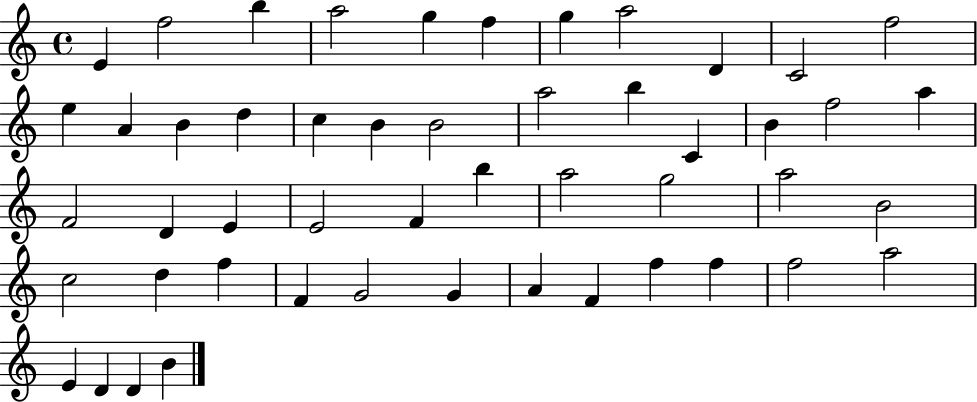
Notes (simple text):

E4/q F5/h B5/q A5/h G5/q F5/q G5/q A5/h D4/q C4/h F5/h E5/q A4/q B4/q D5/q C5/q B4/q B4/h A5/h B5/q C4/q B4/q F5/h A5/q F4/h D4/q E4/q E4/h F4/q B5/q A5/h G5/h A5/h B4/h C5/h D5/q F5/q F4/q G4/h G4/q A4/q F4/q F5/q F5/q F5/h A5/h E4/q D4/q D4/q B4/q